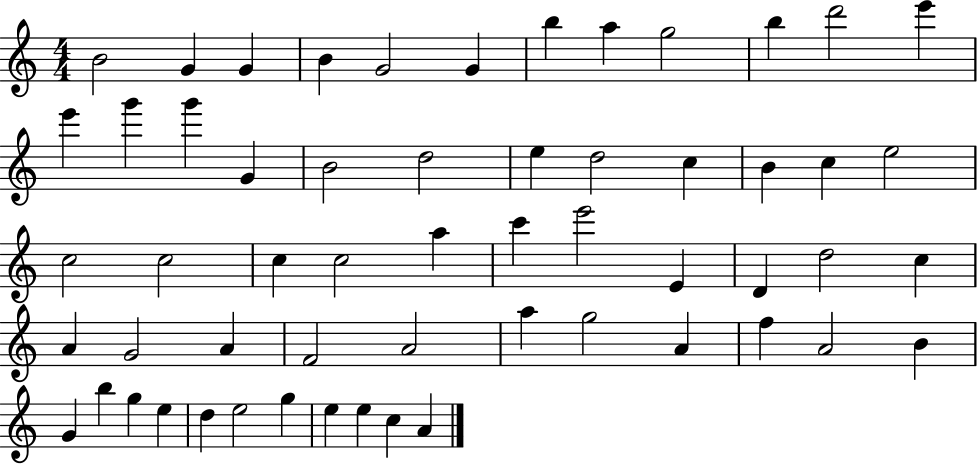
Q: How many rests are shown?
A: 0